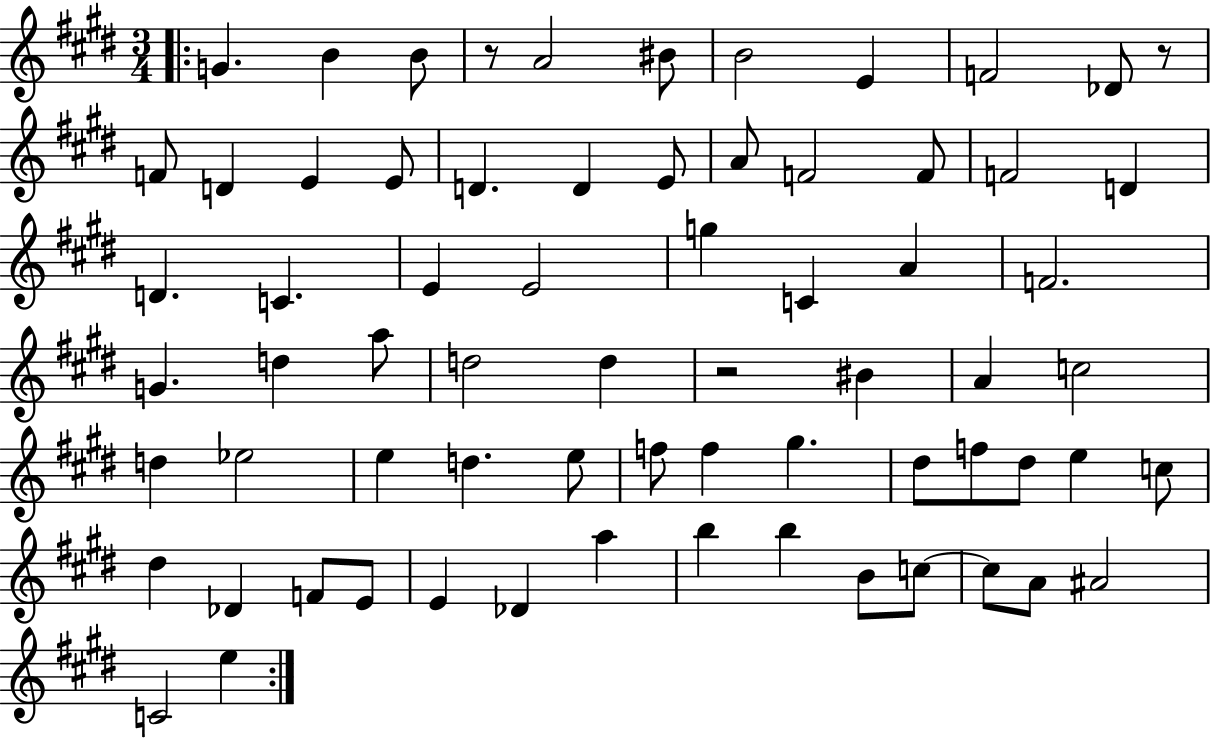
{
  \clef treble
  \numericTimeSignature
  \time 3/4
  \key e \major
  \repeat volta 2 { \bar ".|:" g'4. b'4 b'8 | r8 a'2 bis'8 | b'2 e'4 | f'2 des'8 r8 | \break f'8 d'4 e'4 e'8 | d'4. d'4 e'8 | a'8 f'2 f'8 | f'2 d'4 | \break d'4. c'4. | e'4 e'2 | g''4 c'4 a'4 | f'2. | \break g'4. d''4 a''8 | d''2 d''4 | r2 bis'4 | a'4 c''2 | \break d''4 ees''2 | e''4 d''4. e''8 | f''8 f''4 gis''4. | dis''8 f''8 dis''8 e''4 c''8 | \break dis''4 des'4 f'8 e'8 | e'4 des'4 a''4 | b''4 b''4 b'8 c''8~ | c''8 a'8 ais'2 | \break c'2 e''4 | }
}